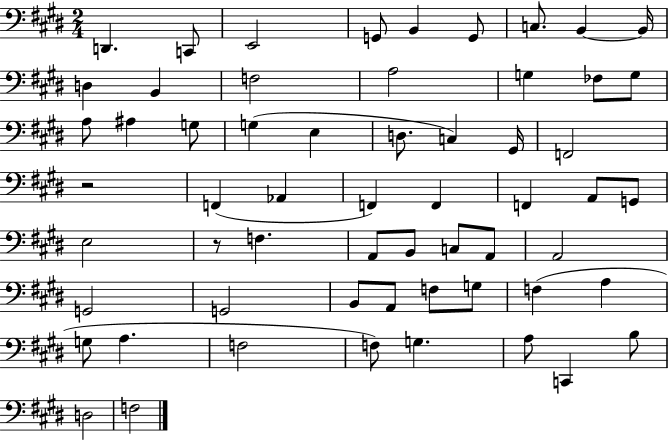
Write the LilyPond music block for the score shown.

{
  \clef bass
  \numericTimeSignature
  \time 2/4
  \key e \major
  d,4. c,8 | e,2 | g,8 b,4 g,8 | c8. b,4~ b,16 | \break d4 b,4 | f2 | a2 | g4 fes8 g8 | \break a8 ais4 g8 | g4( e4 | d8. c4) gis,16 | f,2 | \break r2 | f,4( aes,4 | f,4) f,4 | f,4 a,8 g,8 | \break e2 | r8 f4. | a,8 b,8 c8 a,8 | a,2 | \break g,2 | g,2 | b,8 a,8 f8 g8 | f4( a4 | \break g8 a4. | f2 | f8) g4. | a8 c,4 b8 | \break d2 | f2 | \bar "|."
}